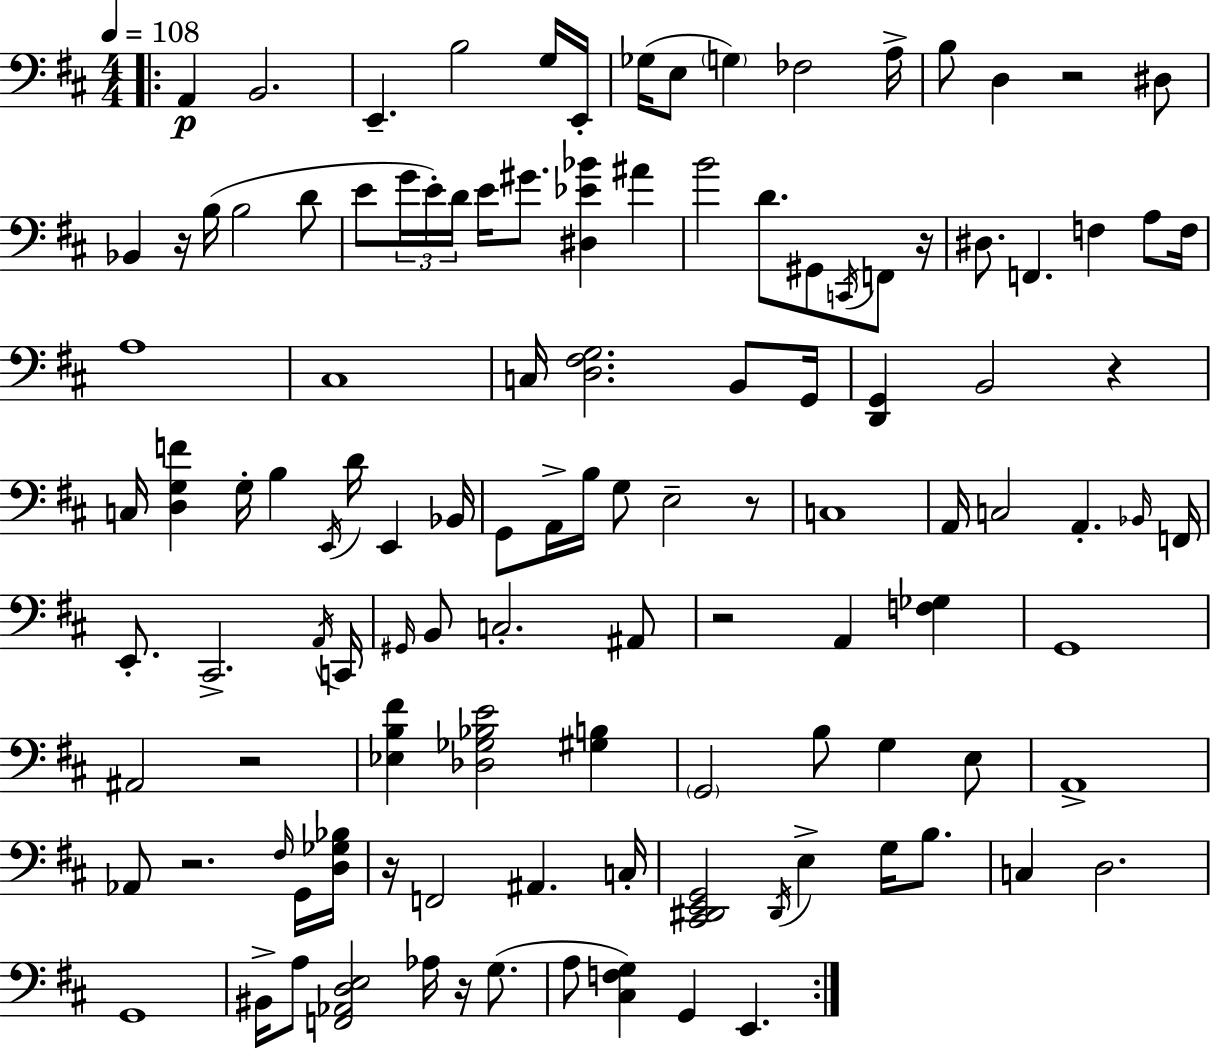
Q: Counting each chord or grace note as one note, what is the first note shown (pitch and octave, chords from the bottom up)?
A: A2